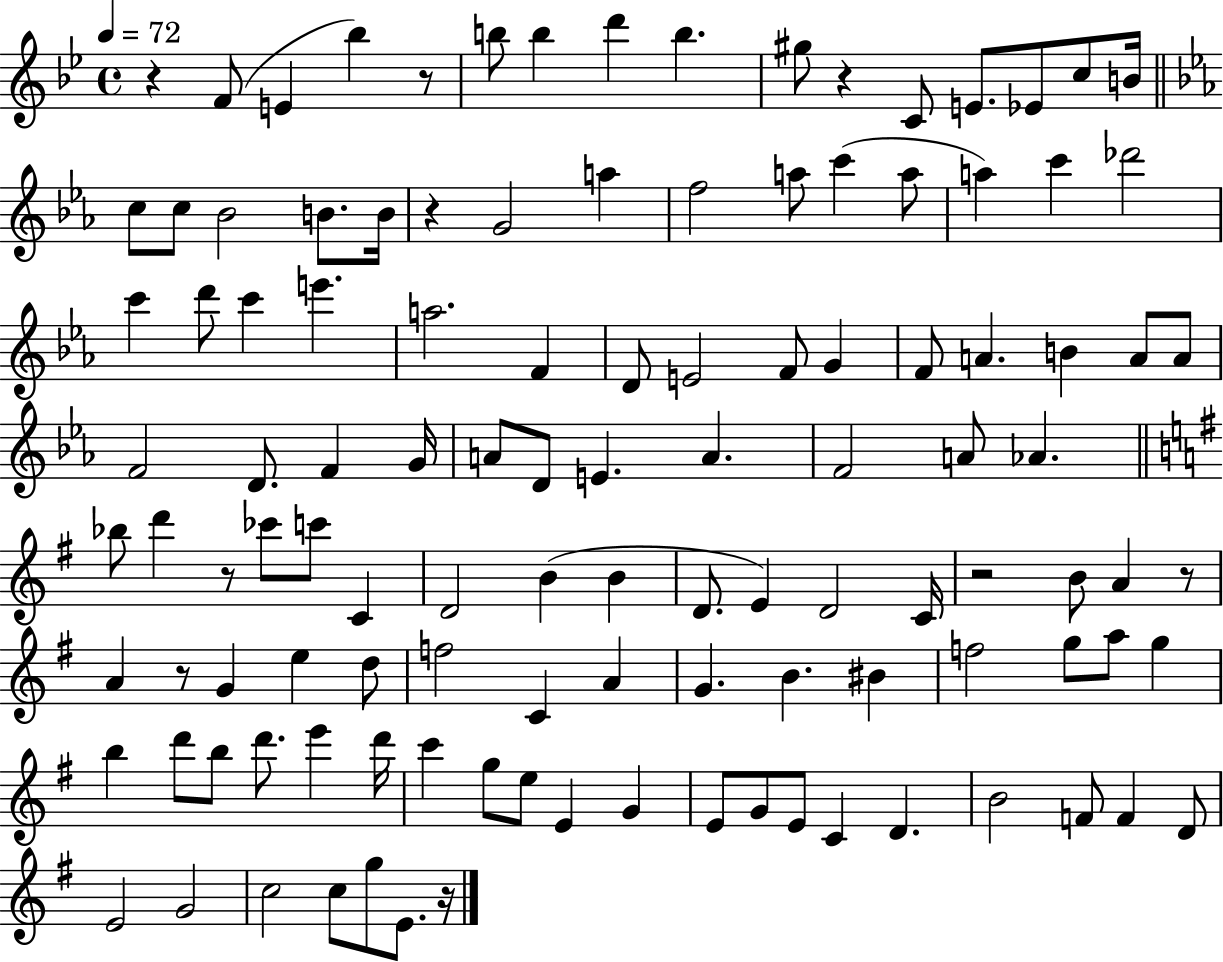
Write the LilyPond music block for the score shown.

{
  \clef treble
  \time 4/4
  \defaultTimeSignature
  \key bes \major
  \tempo 4 = 72
  r4 f'8( e'4 bes''4) r8 | b''8 b''4 d'''4 b''4. | gis''8 r4 c'8 e'8. ees'8 c''8 b'16 | \bar "||" \break \key c \minor c''8 c''8 bes'2 b'8. b'16 | r4 g'2 a''4 | f''2 a''8 c'''4( a''8 | a''4) c'''4 des'''2 | \break c'''4 d'''8 c'''4 e'''4. | a''2. f'4 | d'8 e'2 f'8 g'4 | f'8 a'4. b'4 a'8 a'8 | \break f'2 d'8. f'4 g'16 | a'8 d'8 e'4. a'4. | f'2 a'8 aes'4. | \bar "||" \break \key e \minor bes''8 d'''4 r8 ces'''8 c'''8 c'4 | d'2 b'4( b'4 | d'8. e'4) d'2 c'16 | r2 b'8 a'4 r8 | \break a'4 r8 g'4 e''4 d''8 | f''2 c'4 a'4 | g'4. b'4. bis'4 | f''2 g''8 a''8 g''4 | \break b''4 d'''8 b''8 d'''8. e'''4 d'''16 | c'''4 g''8 e''8 e'4 g'4 | e'8 g'8 e'8 c'4 d'4. | b'2 f'8 f'4 d'8 | \break e'2 g'2 | c''2 c''8 g''8 e'8. r16 | \bar "|."
}